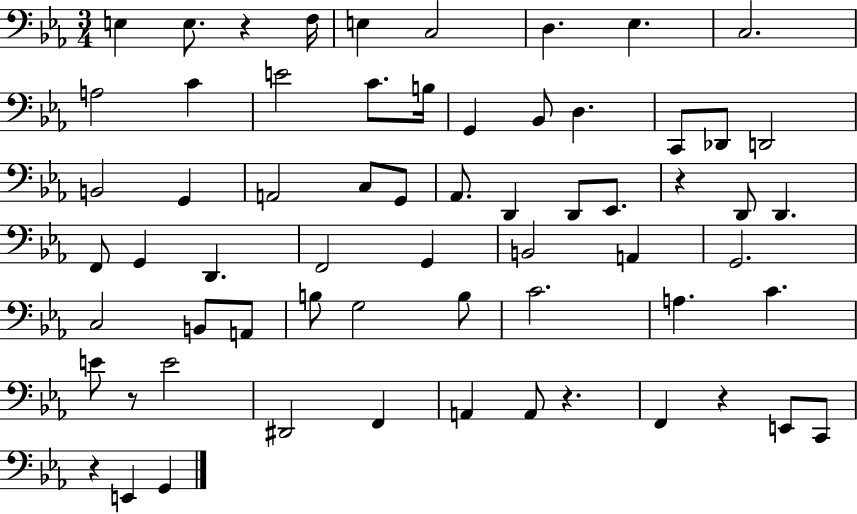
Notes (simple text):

E3/q E3/e. R/q F3/s E3/q C3/h D3/q. Eb3/q. C3/h. A3/h C4/q E4/h C4/e. B3/s G2/q Bb2/e D3/q. C2/e Db2/e D2/h B2/h G2/q A2/h C3/e G2/e Ab2/e. D2/q D2/e Eb2/e. R/q D2/e D2/q. F2/e G2/q D2/q. F2/h G2/q B2/h A2/q G2/h. C3/h B2/e A2/e B3/e G3/h B3/e C4/h. A3/q. C4/q. E4/e R/e E4/h D#2/h F2/q A2/q A2/e R/q. F2/q R/q E2/e C2/e R/q E2/q G2/q